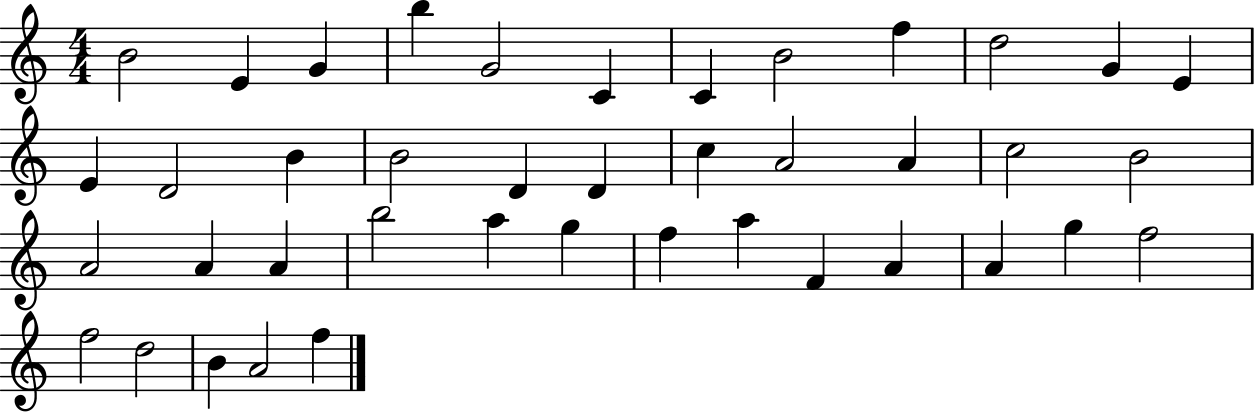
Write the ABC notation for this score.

X:1
T:
M:4/4
L:1/8
K:C
B4 E2 G2 | b2 G4 C2 | C2 B4 f2 | d4 G2 E2 |
E2 D4 B2 | B4 D2 D2 | c2 A4 A2 | c4 B4 |
A4 A2 A2 | b4 a2 g2 | f2 a2 F2 A2 | A2 g2 f4 |
f4 d4 | B2 A4 f2 |]